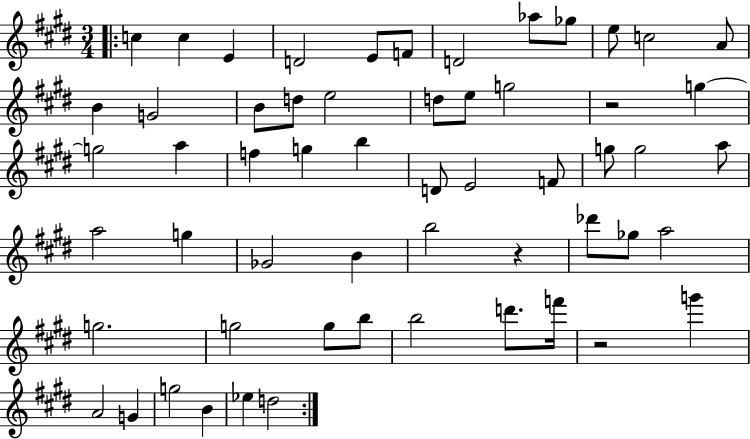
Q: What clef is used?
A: treble